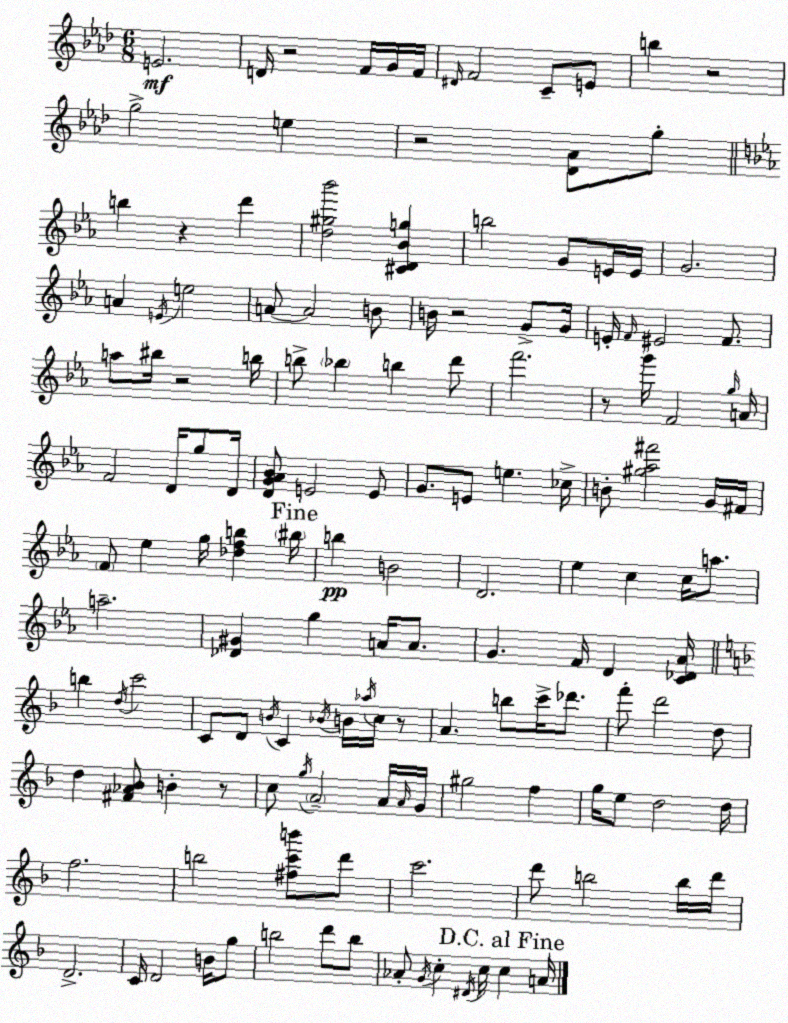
X:1
T:
M:6/8
L:1/8
K:Ab
!mf!=E6 | =D/2 z4 F/2 G/2 F/2 | {^D/2} F4 !tenuto!C =E | =b2 z4 |
!accent!g4 =e2 | z4 [DA] .g ||
K:Cm
=b2 z2 d'2 | [d^gb']4 [^CDB=g]2 | =b4 G =E/2 =E/2 | G6 |
=A2 {/=E/2} =e4 | =A- =A4 =B | =B/2 z4 !accent!G G/2 | .=E/2 {F/2} ^E4 F3/2 |
=a ^b/2 z4 =b/2 | !accent!=b _b2 =b2 d' | f'6 | z g'/2 F4 {g/2} =A/2 |
F4 D/2 g D/2 | [DGAB] =E4 =E | G3/2 =E =e3 !accent!_c/2 | .=B [^ga^f']4 =G/2 ^F/2 |
F e2 g/2 [_df=b]2 ^b/2 "^Fine"| !pp!=b2 =B4 | D6 | e2 c2 c/2 =a3/2 |
!tenuto!=a6 | [_D^G]2 =g2 =A/2 =A3/2 | G3 F/2 D2 [C_DA]/2 ||
K:F
=b2 {/d/2} c'4 | C D {/=B/2} C2 {/_B/2} =B/2 {/_a/2} c/2 z | A3 =b !accent!c'/2 _d'3/2 | .f' d'4 d |
d2 [^F_AB] .=B2 z | c {/g/2} !tenuto!A4 A/2 {A/2} G/2 | ^g4 f2 | g/2 e d4 d/2 |
f6 | =b4 [^fc'=b'] d' | c'6 | d' =b4 =b/2 d'/2 |
!accent!D6 | C/2 D4 =B/2 g | =b4 d' =b | ._A {/G/2} .c2 {/^D/2} c/2 c2 =A/2 "^D.C. al Fine"|]